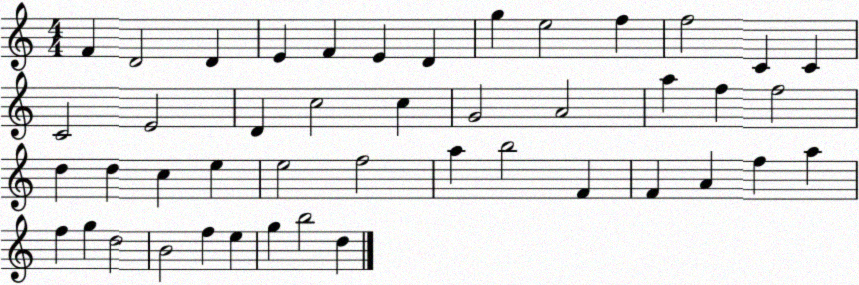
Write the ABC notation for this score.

X:1
T:
M:4/4
L:1/8
K:C
F2 D4 D2 | E2 F2 E2 D2 | g2 e4 f2 | f4 C2 C2 |
C4 E4 | D2 c4 c2 | G4 A4 | a2 f2 f4 |
d2 d2 c2 e2 | e4 f4 | a2 b4 F2 | F2 A2 f2 a2 |
f2 g2 d4 | B4 f2 e2 | g2 b4 d2 |]